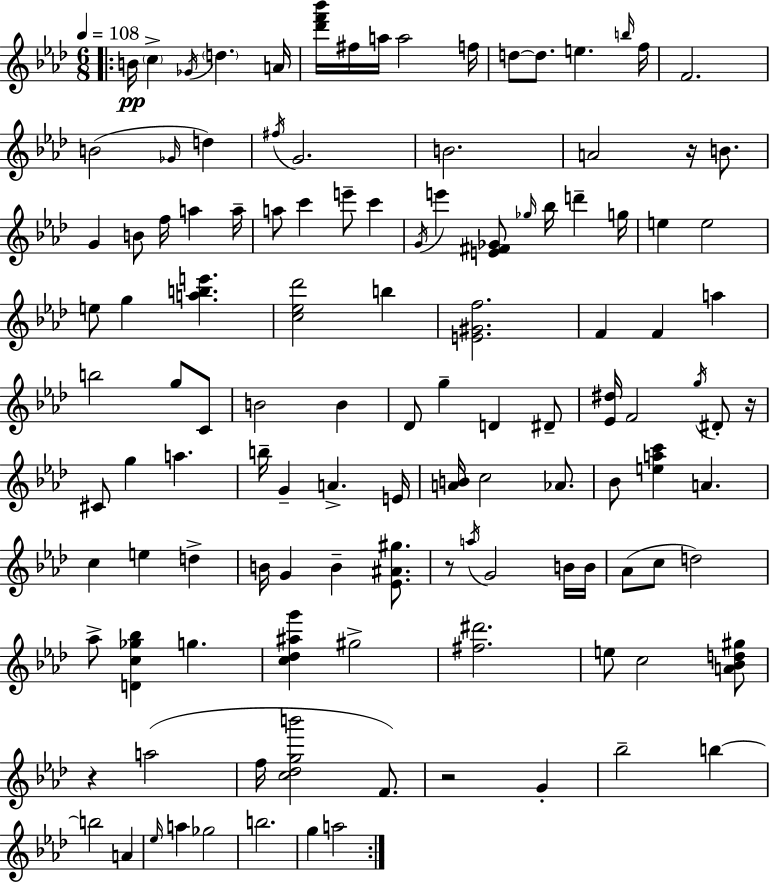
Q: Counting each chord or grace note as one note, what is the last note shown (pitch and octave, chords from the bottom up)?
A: A5